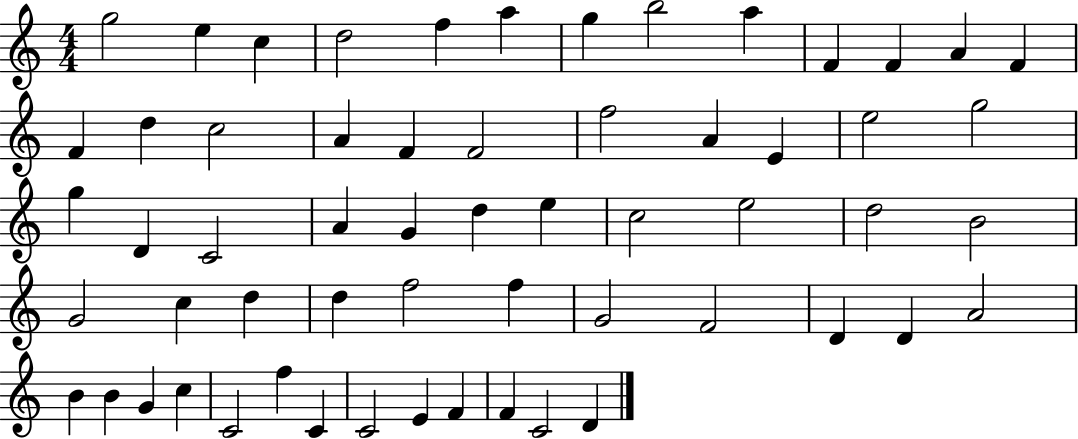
{
  \clef treble
  \numericTimeSignature
  \time 4/4
  \key c \major
  g''2 e''4 c''4 | d''2 f''4 a''4 | g''4 b''2 a''4 | f'4 f'4 a'4 f'4 | \break f'4 d''4 c''2 | a'4 f'4 f'2 | f''2 a'4 e'4 | e''2 g''2 | \break g''4 d'4 c'2 | a'4 g'4 d''4 e''4 | c''2 e''2 | d''2 b'2 | \break g'2 c''4 d''4 | d''4 f''2 f''4 | g'2 f'2 | d'4 d'4 a'2 | \break b'4 b'4 g'4 c''4 | c'2 f''4 c'4 | c'2 e'4 f'4 | f'4 c'2 d'4 | \break \bar "|."
}